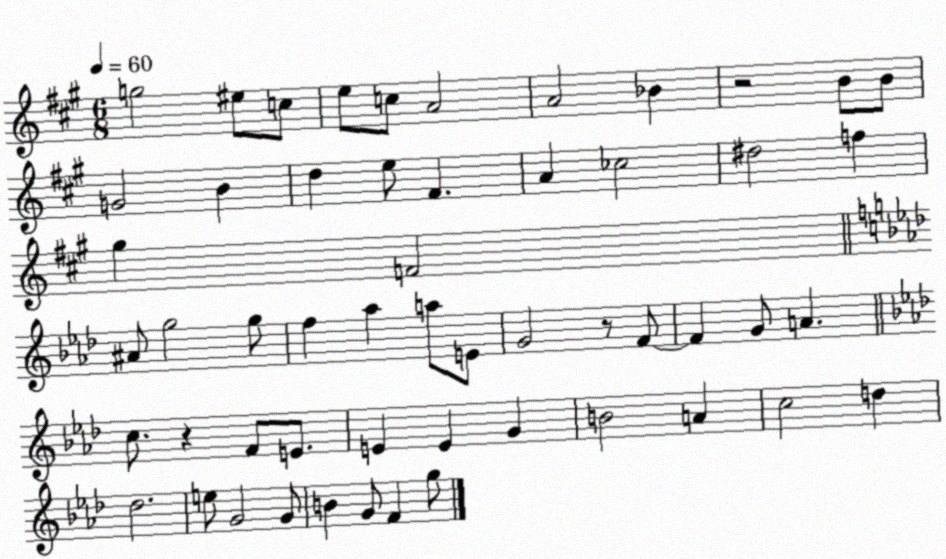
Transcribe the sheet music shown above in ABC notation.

X:1
T:
M:6/8
L:1/8
Q:1/4=60
K:A
=g4 ^e =c | e =c A4 | A4 _B2 | z4 B B |
=G4 B2 | d2 e F3 | A2 _c4 | ^d4 =f2 |
g2 =F4 ||
K:Ab
^A g4 g | f2 a2 =a =E | G4 z F- | F2 G =A3 ||
K:Fm
c3/2 z2 F =E3/2 | =E2 =E2 G2 | =B4 =A2 | c4 =d2 |
d6 | =e G4 G | =B2 G F2 g |]